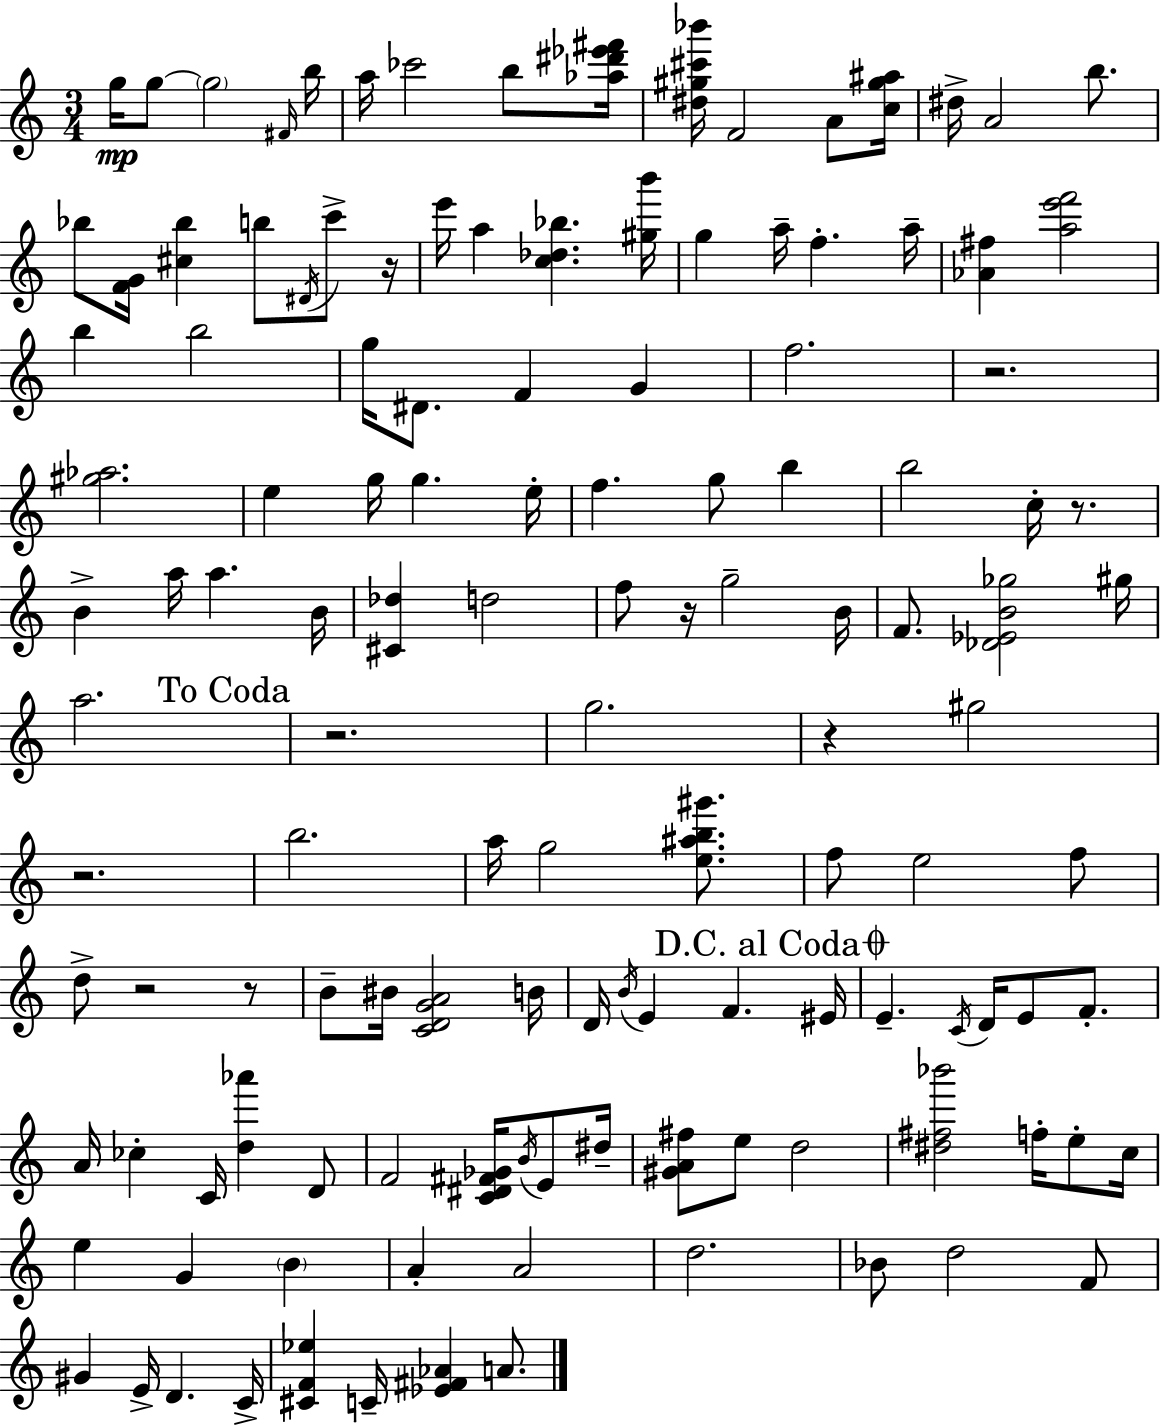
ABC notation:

X:1
T:
M:3/4
L:1/8
K:C
!mp!g/2 g- g4 {^F/2} b/2 | a/2 _c'4 b [_a^d'_e'^f']/2 | [^d^g^c'_b']/2 F4 A [=c^g^a]/2 | !accent!^d/2 A4 b3/2 |
_b [FG]/2 [^c_b]2 =b {/^D/2} !accent!=c' z/2 | e'/2 a2 [c_d_b]3 [^g=b']/2 | g2 !tenuto!a/2 .f3 !tenuto!a/2 | [_A^f]2 [=ae'=f']4 |
b2 b4 | g/2 ^D3/2 F2 G2 | f6 | z6 |
[^g_a]6 | e2 g/2 g3 .e/2 | f3 g b2 | b4 .c/2 z3/2 |
!accent!B2 a/2 a3 B/2 | [^C_d]2 =d4 | f z/2 !tenuto!g4 B/2 | F3/2 [_D_EB_g]4 ^g/2 |
a6 "^To Coda"| z6 | g6 | z2 ^g4 |
z6 | b6 | a/2 g4 [e^ab^g']3/2 | f e4 f |
!accent!d z4 z | !tenuto!B ^B/2 [CDGA]4 =B/2 | D/2 {/B/2} E2 F3 ^E/2 "^D.C. al Coda"| !coda!!tenuto!E3 {/C/2} D/2 E .F3/2 |
A/2 ._c2 =C/2 [d_a']2 D | F4 [C^D^F_G]/2 {/B/2} E !tenuto!^d/2 | [^GA^f] e d4 | [^d^f_b']4 .=f/2 .e c/2 |
e2 G2 B2 | .A2 A4 | d6 | _B d4 F |
^G2 !accent!E/2 D3 !accent!C/2 | [^CF_e]2 !tenuto!=C/2 [_E^F_A]2 =A3/2 |]